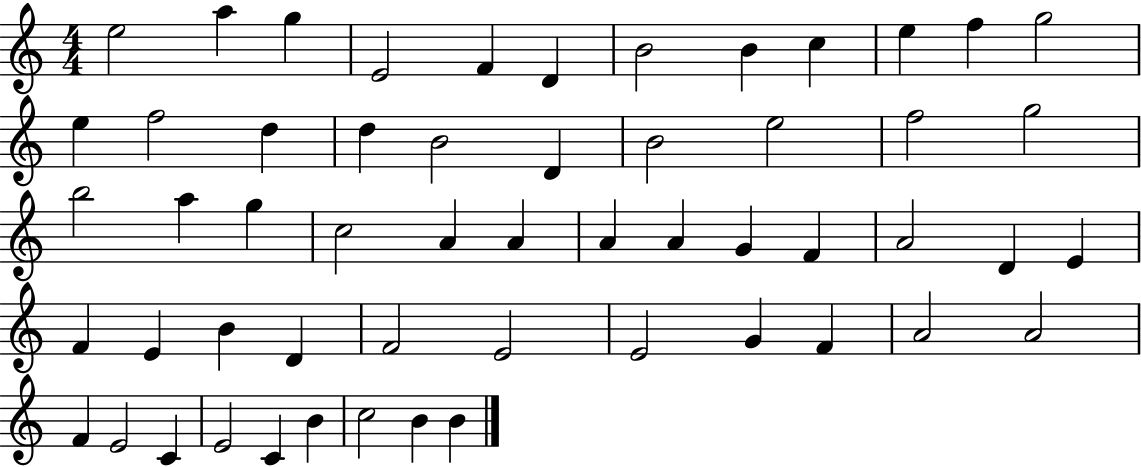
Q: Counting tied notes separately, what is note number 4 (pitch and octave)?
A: E4